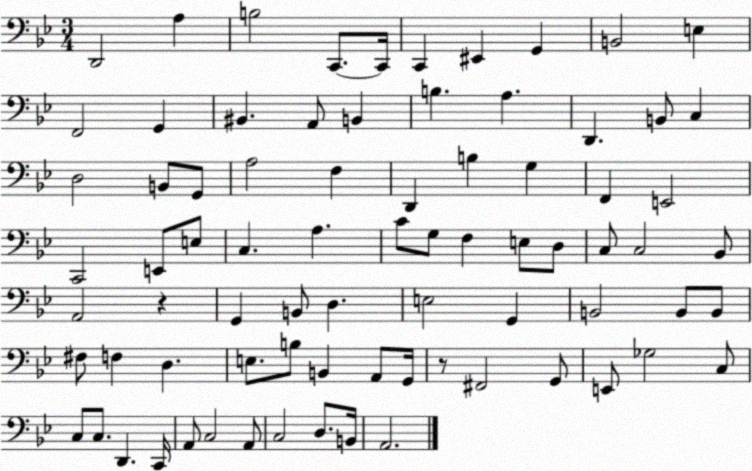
X:1
T:
M:3/4
L:1/8
K:Bb clef=bass
D,,4 A,2 | =B,4 C,,3/2- C,,/2 | C,,2 ^E,,2 G,,2 | =B,,4 =E,2 |
F,,4 G,,2 | ^B,,3 A,, =B,,2 | =B,3 A,3 | D,,3 =B,, C,2 |
D,4 =B,, G,, | A,4 F,2 | D,,2 =B,2 G,2 | F,,2 =E,,4 |
C,,4 =E,, =E, | C,3 A,3 | C G, F,2 =E, D, | C, C,4 B,, |
A,,4 z2 | G,,2 =B,, D,3 | =E,4 G,,2 | =B,,4 =B,, =B,, |
^F, =F,2 D,3 | =E,3/2 =B, =B,,2 A,, G,,/2 | z ^F,,4 G,, | =E,, _G,4 C, |
C, C,3/2 D,,3 C,,/2 | A,, C,4 A,, | C,4 D,3/2 =B,,/2 | A,,6 |]